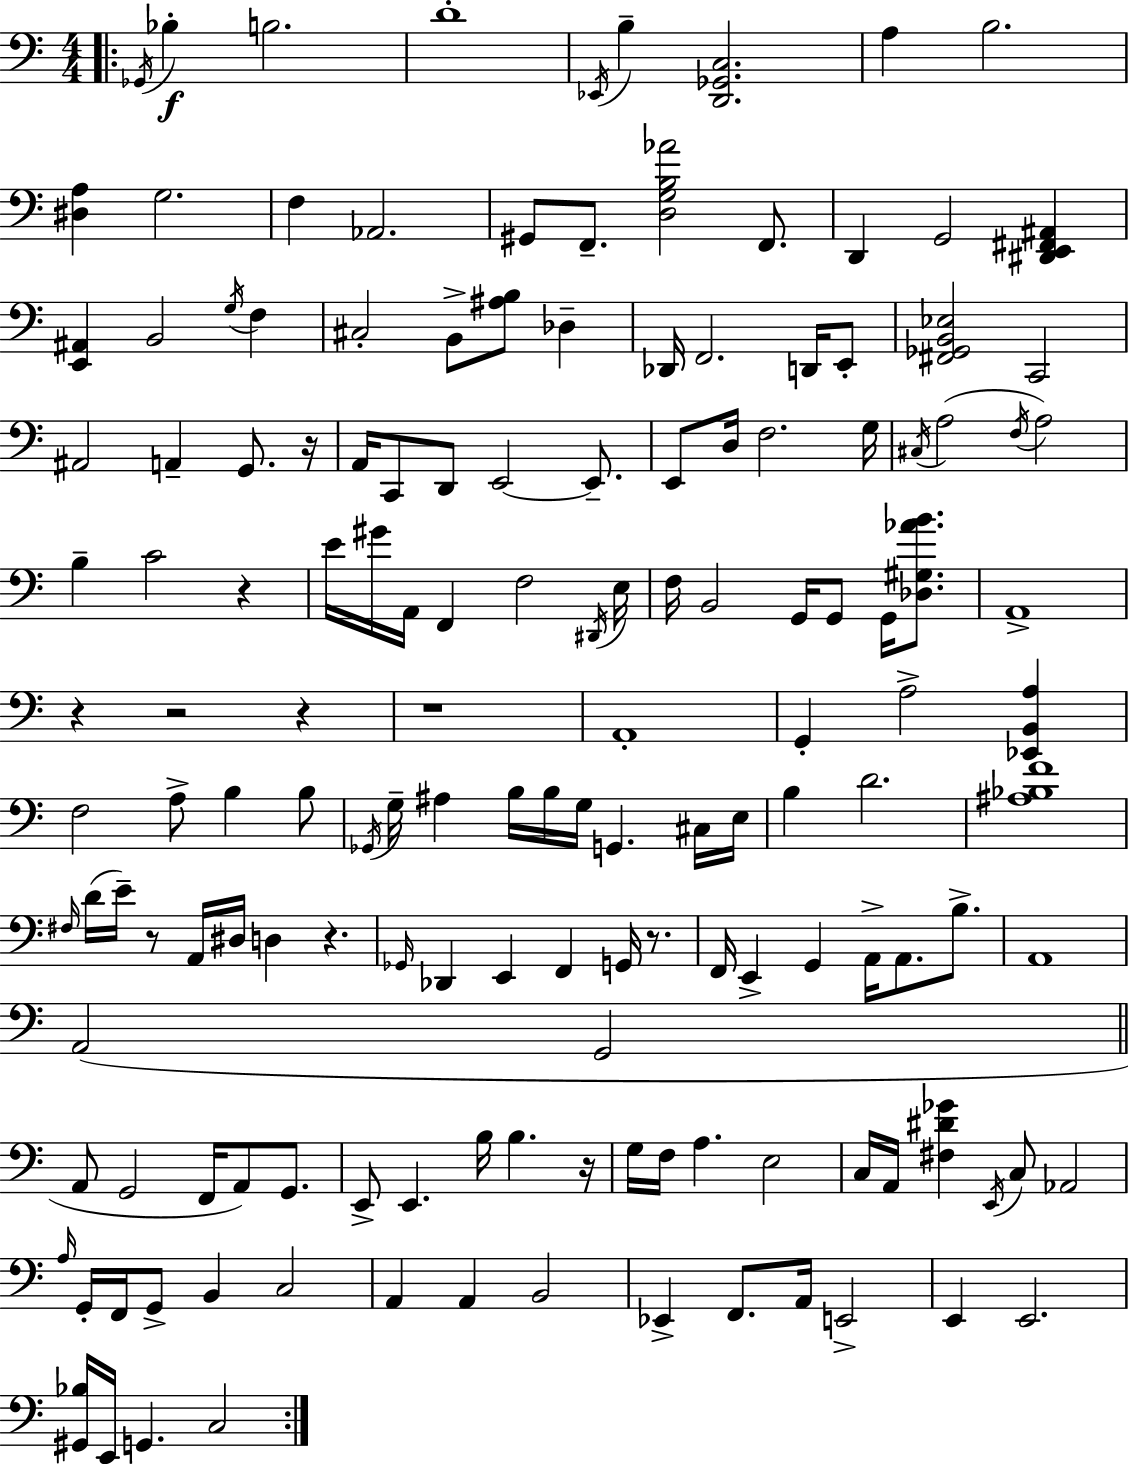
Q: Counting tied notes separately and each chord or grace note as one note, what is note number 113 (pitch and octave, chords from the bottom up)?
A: E2